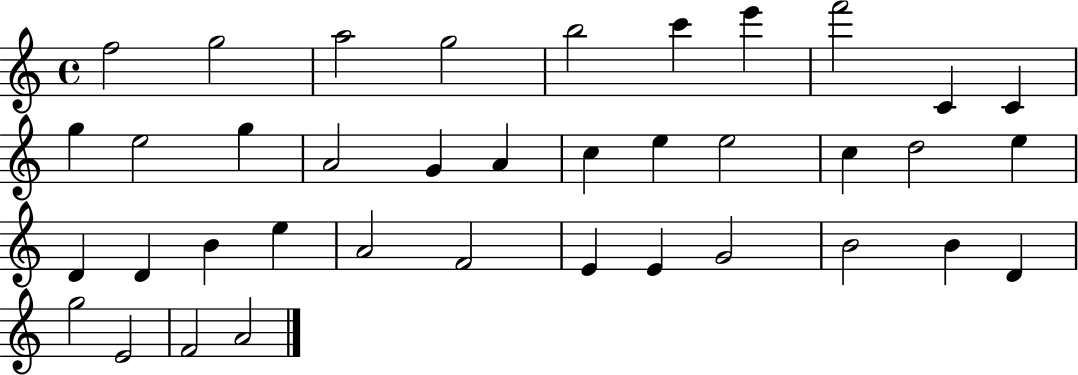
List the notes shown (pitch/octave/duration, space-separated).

F5/h G5/h A5/h G5/h B5/h C6/q E6/q F6/h C4/q C4/q G5/q E5/h G5/q A4/h G4/q A4/q C5/q E5/q E5/h C5/q D5/h E5/q D4/q D4/q B4/q E5/q A4/h F4/h E4/q E4/q G4/h B4/h B4/q D4/q G5/h E4/h F4/h A4/h